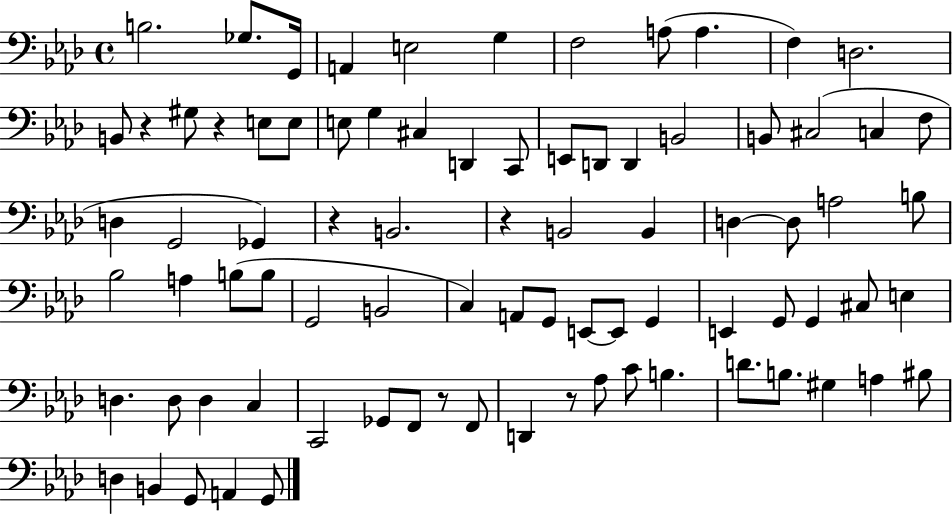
{
  \clef bass
  \time 4/4
  \defaultTimeSignature
  \key aes \major
  b2. ges8. g,16 | a,4 e2 g4 | f2 a8( a4. | f4) d2. | \break b,8 r4 gis8 r4 e8 e8 | e8 g4 cis4 d,4 c,8 | e,8 d,8 d,4 b,2 | b,8 cis2( c4 f8 | \break d4 g,2 ges,4) | r4 b,2. | r4 b,2 b,4 | d4~ d8 a2 b8 | \break bes2 a4 b8( b8 | g,2 b,2 | c4) a,8 g,8 e,8~ e,8 g,4 | e,4 g,8 g,4 cis8 e4 | \break d4. d8 d4 c4 | c,2 ges,8 f,8 r8 f,8 | d,4 r8 aes8 c'8 b4. | d'8. b8. gis4 a4 bis8 | \break d4 b,4 g,8 a,4 g,8 | \bar "|."
}